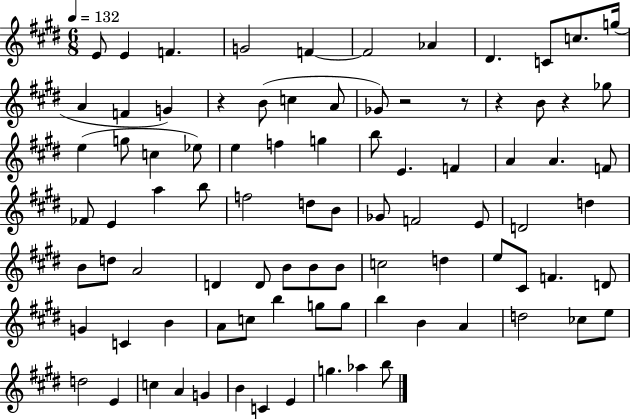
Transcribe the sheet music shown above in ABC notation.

X:1
T:
M:6/8
L:1/8
Q:1/4=132
K:E
E E2 =F3 | =G4 =F2- | =F4 _A2 | D3 =C =c3/2 (=g/2 |
A2 =F2 =G2) | z2 (B =c2 A | _G) z4 z | z2 B z2 _g |
(e2 =g =c2 _e) | e2 =f2 =g2 | b E3 =F2 | A2 A3 =F |
_F E2 a2 b | =f4 =d B | _G =F4 E | =D4 =d2 |
B =d A4 | =D2 =D B B B | =c4 =d2 | e C =F3 =D |
=G2 =C2 B2 | A =c b2 =g =g | b2 B2 A2 | =d4 _c e |
=d4 E2 | =c2 A2 =G2 | B2 =C2 E2 | =g3 _a2 b |]